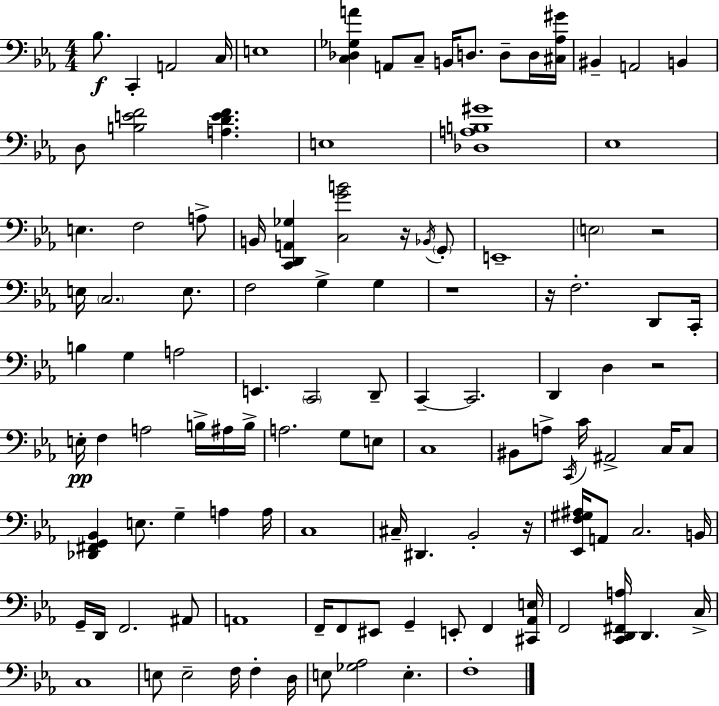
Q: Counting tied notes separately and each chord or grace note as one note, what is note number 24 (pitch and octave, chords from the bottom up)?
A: F3